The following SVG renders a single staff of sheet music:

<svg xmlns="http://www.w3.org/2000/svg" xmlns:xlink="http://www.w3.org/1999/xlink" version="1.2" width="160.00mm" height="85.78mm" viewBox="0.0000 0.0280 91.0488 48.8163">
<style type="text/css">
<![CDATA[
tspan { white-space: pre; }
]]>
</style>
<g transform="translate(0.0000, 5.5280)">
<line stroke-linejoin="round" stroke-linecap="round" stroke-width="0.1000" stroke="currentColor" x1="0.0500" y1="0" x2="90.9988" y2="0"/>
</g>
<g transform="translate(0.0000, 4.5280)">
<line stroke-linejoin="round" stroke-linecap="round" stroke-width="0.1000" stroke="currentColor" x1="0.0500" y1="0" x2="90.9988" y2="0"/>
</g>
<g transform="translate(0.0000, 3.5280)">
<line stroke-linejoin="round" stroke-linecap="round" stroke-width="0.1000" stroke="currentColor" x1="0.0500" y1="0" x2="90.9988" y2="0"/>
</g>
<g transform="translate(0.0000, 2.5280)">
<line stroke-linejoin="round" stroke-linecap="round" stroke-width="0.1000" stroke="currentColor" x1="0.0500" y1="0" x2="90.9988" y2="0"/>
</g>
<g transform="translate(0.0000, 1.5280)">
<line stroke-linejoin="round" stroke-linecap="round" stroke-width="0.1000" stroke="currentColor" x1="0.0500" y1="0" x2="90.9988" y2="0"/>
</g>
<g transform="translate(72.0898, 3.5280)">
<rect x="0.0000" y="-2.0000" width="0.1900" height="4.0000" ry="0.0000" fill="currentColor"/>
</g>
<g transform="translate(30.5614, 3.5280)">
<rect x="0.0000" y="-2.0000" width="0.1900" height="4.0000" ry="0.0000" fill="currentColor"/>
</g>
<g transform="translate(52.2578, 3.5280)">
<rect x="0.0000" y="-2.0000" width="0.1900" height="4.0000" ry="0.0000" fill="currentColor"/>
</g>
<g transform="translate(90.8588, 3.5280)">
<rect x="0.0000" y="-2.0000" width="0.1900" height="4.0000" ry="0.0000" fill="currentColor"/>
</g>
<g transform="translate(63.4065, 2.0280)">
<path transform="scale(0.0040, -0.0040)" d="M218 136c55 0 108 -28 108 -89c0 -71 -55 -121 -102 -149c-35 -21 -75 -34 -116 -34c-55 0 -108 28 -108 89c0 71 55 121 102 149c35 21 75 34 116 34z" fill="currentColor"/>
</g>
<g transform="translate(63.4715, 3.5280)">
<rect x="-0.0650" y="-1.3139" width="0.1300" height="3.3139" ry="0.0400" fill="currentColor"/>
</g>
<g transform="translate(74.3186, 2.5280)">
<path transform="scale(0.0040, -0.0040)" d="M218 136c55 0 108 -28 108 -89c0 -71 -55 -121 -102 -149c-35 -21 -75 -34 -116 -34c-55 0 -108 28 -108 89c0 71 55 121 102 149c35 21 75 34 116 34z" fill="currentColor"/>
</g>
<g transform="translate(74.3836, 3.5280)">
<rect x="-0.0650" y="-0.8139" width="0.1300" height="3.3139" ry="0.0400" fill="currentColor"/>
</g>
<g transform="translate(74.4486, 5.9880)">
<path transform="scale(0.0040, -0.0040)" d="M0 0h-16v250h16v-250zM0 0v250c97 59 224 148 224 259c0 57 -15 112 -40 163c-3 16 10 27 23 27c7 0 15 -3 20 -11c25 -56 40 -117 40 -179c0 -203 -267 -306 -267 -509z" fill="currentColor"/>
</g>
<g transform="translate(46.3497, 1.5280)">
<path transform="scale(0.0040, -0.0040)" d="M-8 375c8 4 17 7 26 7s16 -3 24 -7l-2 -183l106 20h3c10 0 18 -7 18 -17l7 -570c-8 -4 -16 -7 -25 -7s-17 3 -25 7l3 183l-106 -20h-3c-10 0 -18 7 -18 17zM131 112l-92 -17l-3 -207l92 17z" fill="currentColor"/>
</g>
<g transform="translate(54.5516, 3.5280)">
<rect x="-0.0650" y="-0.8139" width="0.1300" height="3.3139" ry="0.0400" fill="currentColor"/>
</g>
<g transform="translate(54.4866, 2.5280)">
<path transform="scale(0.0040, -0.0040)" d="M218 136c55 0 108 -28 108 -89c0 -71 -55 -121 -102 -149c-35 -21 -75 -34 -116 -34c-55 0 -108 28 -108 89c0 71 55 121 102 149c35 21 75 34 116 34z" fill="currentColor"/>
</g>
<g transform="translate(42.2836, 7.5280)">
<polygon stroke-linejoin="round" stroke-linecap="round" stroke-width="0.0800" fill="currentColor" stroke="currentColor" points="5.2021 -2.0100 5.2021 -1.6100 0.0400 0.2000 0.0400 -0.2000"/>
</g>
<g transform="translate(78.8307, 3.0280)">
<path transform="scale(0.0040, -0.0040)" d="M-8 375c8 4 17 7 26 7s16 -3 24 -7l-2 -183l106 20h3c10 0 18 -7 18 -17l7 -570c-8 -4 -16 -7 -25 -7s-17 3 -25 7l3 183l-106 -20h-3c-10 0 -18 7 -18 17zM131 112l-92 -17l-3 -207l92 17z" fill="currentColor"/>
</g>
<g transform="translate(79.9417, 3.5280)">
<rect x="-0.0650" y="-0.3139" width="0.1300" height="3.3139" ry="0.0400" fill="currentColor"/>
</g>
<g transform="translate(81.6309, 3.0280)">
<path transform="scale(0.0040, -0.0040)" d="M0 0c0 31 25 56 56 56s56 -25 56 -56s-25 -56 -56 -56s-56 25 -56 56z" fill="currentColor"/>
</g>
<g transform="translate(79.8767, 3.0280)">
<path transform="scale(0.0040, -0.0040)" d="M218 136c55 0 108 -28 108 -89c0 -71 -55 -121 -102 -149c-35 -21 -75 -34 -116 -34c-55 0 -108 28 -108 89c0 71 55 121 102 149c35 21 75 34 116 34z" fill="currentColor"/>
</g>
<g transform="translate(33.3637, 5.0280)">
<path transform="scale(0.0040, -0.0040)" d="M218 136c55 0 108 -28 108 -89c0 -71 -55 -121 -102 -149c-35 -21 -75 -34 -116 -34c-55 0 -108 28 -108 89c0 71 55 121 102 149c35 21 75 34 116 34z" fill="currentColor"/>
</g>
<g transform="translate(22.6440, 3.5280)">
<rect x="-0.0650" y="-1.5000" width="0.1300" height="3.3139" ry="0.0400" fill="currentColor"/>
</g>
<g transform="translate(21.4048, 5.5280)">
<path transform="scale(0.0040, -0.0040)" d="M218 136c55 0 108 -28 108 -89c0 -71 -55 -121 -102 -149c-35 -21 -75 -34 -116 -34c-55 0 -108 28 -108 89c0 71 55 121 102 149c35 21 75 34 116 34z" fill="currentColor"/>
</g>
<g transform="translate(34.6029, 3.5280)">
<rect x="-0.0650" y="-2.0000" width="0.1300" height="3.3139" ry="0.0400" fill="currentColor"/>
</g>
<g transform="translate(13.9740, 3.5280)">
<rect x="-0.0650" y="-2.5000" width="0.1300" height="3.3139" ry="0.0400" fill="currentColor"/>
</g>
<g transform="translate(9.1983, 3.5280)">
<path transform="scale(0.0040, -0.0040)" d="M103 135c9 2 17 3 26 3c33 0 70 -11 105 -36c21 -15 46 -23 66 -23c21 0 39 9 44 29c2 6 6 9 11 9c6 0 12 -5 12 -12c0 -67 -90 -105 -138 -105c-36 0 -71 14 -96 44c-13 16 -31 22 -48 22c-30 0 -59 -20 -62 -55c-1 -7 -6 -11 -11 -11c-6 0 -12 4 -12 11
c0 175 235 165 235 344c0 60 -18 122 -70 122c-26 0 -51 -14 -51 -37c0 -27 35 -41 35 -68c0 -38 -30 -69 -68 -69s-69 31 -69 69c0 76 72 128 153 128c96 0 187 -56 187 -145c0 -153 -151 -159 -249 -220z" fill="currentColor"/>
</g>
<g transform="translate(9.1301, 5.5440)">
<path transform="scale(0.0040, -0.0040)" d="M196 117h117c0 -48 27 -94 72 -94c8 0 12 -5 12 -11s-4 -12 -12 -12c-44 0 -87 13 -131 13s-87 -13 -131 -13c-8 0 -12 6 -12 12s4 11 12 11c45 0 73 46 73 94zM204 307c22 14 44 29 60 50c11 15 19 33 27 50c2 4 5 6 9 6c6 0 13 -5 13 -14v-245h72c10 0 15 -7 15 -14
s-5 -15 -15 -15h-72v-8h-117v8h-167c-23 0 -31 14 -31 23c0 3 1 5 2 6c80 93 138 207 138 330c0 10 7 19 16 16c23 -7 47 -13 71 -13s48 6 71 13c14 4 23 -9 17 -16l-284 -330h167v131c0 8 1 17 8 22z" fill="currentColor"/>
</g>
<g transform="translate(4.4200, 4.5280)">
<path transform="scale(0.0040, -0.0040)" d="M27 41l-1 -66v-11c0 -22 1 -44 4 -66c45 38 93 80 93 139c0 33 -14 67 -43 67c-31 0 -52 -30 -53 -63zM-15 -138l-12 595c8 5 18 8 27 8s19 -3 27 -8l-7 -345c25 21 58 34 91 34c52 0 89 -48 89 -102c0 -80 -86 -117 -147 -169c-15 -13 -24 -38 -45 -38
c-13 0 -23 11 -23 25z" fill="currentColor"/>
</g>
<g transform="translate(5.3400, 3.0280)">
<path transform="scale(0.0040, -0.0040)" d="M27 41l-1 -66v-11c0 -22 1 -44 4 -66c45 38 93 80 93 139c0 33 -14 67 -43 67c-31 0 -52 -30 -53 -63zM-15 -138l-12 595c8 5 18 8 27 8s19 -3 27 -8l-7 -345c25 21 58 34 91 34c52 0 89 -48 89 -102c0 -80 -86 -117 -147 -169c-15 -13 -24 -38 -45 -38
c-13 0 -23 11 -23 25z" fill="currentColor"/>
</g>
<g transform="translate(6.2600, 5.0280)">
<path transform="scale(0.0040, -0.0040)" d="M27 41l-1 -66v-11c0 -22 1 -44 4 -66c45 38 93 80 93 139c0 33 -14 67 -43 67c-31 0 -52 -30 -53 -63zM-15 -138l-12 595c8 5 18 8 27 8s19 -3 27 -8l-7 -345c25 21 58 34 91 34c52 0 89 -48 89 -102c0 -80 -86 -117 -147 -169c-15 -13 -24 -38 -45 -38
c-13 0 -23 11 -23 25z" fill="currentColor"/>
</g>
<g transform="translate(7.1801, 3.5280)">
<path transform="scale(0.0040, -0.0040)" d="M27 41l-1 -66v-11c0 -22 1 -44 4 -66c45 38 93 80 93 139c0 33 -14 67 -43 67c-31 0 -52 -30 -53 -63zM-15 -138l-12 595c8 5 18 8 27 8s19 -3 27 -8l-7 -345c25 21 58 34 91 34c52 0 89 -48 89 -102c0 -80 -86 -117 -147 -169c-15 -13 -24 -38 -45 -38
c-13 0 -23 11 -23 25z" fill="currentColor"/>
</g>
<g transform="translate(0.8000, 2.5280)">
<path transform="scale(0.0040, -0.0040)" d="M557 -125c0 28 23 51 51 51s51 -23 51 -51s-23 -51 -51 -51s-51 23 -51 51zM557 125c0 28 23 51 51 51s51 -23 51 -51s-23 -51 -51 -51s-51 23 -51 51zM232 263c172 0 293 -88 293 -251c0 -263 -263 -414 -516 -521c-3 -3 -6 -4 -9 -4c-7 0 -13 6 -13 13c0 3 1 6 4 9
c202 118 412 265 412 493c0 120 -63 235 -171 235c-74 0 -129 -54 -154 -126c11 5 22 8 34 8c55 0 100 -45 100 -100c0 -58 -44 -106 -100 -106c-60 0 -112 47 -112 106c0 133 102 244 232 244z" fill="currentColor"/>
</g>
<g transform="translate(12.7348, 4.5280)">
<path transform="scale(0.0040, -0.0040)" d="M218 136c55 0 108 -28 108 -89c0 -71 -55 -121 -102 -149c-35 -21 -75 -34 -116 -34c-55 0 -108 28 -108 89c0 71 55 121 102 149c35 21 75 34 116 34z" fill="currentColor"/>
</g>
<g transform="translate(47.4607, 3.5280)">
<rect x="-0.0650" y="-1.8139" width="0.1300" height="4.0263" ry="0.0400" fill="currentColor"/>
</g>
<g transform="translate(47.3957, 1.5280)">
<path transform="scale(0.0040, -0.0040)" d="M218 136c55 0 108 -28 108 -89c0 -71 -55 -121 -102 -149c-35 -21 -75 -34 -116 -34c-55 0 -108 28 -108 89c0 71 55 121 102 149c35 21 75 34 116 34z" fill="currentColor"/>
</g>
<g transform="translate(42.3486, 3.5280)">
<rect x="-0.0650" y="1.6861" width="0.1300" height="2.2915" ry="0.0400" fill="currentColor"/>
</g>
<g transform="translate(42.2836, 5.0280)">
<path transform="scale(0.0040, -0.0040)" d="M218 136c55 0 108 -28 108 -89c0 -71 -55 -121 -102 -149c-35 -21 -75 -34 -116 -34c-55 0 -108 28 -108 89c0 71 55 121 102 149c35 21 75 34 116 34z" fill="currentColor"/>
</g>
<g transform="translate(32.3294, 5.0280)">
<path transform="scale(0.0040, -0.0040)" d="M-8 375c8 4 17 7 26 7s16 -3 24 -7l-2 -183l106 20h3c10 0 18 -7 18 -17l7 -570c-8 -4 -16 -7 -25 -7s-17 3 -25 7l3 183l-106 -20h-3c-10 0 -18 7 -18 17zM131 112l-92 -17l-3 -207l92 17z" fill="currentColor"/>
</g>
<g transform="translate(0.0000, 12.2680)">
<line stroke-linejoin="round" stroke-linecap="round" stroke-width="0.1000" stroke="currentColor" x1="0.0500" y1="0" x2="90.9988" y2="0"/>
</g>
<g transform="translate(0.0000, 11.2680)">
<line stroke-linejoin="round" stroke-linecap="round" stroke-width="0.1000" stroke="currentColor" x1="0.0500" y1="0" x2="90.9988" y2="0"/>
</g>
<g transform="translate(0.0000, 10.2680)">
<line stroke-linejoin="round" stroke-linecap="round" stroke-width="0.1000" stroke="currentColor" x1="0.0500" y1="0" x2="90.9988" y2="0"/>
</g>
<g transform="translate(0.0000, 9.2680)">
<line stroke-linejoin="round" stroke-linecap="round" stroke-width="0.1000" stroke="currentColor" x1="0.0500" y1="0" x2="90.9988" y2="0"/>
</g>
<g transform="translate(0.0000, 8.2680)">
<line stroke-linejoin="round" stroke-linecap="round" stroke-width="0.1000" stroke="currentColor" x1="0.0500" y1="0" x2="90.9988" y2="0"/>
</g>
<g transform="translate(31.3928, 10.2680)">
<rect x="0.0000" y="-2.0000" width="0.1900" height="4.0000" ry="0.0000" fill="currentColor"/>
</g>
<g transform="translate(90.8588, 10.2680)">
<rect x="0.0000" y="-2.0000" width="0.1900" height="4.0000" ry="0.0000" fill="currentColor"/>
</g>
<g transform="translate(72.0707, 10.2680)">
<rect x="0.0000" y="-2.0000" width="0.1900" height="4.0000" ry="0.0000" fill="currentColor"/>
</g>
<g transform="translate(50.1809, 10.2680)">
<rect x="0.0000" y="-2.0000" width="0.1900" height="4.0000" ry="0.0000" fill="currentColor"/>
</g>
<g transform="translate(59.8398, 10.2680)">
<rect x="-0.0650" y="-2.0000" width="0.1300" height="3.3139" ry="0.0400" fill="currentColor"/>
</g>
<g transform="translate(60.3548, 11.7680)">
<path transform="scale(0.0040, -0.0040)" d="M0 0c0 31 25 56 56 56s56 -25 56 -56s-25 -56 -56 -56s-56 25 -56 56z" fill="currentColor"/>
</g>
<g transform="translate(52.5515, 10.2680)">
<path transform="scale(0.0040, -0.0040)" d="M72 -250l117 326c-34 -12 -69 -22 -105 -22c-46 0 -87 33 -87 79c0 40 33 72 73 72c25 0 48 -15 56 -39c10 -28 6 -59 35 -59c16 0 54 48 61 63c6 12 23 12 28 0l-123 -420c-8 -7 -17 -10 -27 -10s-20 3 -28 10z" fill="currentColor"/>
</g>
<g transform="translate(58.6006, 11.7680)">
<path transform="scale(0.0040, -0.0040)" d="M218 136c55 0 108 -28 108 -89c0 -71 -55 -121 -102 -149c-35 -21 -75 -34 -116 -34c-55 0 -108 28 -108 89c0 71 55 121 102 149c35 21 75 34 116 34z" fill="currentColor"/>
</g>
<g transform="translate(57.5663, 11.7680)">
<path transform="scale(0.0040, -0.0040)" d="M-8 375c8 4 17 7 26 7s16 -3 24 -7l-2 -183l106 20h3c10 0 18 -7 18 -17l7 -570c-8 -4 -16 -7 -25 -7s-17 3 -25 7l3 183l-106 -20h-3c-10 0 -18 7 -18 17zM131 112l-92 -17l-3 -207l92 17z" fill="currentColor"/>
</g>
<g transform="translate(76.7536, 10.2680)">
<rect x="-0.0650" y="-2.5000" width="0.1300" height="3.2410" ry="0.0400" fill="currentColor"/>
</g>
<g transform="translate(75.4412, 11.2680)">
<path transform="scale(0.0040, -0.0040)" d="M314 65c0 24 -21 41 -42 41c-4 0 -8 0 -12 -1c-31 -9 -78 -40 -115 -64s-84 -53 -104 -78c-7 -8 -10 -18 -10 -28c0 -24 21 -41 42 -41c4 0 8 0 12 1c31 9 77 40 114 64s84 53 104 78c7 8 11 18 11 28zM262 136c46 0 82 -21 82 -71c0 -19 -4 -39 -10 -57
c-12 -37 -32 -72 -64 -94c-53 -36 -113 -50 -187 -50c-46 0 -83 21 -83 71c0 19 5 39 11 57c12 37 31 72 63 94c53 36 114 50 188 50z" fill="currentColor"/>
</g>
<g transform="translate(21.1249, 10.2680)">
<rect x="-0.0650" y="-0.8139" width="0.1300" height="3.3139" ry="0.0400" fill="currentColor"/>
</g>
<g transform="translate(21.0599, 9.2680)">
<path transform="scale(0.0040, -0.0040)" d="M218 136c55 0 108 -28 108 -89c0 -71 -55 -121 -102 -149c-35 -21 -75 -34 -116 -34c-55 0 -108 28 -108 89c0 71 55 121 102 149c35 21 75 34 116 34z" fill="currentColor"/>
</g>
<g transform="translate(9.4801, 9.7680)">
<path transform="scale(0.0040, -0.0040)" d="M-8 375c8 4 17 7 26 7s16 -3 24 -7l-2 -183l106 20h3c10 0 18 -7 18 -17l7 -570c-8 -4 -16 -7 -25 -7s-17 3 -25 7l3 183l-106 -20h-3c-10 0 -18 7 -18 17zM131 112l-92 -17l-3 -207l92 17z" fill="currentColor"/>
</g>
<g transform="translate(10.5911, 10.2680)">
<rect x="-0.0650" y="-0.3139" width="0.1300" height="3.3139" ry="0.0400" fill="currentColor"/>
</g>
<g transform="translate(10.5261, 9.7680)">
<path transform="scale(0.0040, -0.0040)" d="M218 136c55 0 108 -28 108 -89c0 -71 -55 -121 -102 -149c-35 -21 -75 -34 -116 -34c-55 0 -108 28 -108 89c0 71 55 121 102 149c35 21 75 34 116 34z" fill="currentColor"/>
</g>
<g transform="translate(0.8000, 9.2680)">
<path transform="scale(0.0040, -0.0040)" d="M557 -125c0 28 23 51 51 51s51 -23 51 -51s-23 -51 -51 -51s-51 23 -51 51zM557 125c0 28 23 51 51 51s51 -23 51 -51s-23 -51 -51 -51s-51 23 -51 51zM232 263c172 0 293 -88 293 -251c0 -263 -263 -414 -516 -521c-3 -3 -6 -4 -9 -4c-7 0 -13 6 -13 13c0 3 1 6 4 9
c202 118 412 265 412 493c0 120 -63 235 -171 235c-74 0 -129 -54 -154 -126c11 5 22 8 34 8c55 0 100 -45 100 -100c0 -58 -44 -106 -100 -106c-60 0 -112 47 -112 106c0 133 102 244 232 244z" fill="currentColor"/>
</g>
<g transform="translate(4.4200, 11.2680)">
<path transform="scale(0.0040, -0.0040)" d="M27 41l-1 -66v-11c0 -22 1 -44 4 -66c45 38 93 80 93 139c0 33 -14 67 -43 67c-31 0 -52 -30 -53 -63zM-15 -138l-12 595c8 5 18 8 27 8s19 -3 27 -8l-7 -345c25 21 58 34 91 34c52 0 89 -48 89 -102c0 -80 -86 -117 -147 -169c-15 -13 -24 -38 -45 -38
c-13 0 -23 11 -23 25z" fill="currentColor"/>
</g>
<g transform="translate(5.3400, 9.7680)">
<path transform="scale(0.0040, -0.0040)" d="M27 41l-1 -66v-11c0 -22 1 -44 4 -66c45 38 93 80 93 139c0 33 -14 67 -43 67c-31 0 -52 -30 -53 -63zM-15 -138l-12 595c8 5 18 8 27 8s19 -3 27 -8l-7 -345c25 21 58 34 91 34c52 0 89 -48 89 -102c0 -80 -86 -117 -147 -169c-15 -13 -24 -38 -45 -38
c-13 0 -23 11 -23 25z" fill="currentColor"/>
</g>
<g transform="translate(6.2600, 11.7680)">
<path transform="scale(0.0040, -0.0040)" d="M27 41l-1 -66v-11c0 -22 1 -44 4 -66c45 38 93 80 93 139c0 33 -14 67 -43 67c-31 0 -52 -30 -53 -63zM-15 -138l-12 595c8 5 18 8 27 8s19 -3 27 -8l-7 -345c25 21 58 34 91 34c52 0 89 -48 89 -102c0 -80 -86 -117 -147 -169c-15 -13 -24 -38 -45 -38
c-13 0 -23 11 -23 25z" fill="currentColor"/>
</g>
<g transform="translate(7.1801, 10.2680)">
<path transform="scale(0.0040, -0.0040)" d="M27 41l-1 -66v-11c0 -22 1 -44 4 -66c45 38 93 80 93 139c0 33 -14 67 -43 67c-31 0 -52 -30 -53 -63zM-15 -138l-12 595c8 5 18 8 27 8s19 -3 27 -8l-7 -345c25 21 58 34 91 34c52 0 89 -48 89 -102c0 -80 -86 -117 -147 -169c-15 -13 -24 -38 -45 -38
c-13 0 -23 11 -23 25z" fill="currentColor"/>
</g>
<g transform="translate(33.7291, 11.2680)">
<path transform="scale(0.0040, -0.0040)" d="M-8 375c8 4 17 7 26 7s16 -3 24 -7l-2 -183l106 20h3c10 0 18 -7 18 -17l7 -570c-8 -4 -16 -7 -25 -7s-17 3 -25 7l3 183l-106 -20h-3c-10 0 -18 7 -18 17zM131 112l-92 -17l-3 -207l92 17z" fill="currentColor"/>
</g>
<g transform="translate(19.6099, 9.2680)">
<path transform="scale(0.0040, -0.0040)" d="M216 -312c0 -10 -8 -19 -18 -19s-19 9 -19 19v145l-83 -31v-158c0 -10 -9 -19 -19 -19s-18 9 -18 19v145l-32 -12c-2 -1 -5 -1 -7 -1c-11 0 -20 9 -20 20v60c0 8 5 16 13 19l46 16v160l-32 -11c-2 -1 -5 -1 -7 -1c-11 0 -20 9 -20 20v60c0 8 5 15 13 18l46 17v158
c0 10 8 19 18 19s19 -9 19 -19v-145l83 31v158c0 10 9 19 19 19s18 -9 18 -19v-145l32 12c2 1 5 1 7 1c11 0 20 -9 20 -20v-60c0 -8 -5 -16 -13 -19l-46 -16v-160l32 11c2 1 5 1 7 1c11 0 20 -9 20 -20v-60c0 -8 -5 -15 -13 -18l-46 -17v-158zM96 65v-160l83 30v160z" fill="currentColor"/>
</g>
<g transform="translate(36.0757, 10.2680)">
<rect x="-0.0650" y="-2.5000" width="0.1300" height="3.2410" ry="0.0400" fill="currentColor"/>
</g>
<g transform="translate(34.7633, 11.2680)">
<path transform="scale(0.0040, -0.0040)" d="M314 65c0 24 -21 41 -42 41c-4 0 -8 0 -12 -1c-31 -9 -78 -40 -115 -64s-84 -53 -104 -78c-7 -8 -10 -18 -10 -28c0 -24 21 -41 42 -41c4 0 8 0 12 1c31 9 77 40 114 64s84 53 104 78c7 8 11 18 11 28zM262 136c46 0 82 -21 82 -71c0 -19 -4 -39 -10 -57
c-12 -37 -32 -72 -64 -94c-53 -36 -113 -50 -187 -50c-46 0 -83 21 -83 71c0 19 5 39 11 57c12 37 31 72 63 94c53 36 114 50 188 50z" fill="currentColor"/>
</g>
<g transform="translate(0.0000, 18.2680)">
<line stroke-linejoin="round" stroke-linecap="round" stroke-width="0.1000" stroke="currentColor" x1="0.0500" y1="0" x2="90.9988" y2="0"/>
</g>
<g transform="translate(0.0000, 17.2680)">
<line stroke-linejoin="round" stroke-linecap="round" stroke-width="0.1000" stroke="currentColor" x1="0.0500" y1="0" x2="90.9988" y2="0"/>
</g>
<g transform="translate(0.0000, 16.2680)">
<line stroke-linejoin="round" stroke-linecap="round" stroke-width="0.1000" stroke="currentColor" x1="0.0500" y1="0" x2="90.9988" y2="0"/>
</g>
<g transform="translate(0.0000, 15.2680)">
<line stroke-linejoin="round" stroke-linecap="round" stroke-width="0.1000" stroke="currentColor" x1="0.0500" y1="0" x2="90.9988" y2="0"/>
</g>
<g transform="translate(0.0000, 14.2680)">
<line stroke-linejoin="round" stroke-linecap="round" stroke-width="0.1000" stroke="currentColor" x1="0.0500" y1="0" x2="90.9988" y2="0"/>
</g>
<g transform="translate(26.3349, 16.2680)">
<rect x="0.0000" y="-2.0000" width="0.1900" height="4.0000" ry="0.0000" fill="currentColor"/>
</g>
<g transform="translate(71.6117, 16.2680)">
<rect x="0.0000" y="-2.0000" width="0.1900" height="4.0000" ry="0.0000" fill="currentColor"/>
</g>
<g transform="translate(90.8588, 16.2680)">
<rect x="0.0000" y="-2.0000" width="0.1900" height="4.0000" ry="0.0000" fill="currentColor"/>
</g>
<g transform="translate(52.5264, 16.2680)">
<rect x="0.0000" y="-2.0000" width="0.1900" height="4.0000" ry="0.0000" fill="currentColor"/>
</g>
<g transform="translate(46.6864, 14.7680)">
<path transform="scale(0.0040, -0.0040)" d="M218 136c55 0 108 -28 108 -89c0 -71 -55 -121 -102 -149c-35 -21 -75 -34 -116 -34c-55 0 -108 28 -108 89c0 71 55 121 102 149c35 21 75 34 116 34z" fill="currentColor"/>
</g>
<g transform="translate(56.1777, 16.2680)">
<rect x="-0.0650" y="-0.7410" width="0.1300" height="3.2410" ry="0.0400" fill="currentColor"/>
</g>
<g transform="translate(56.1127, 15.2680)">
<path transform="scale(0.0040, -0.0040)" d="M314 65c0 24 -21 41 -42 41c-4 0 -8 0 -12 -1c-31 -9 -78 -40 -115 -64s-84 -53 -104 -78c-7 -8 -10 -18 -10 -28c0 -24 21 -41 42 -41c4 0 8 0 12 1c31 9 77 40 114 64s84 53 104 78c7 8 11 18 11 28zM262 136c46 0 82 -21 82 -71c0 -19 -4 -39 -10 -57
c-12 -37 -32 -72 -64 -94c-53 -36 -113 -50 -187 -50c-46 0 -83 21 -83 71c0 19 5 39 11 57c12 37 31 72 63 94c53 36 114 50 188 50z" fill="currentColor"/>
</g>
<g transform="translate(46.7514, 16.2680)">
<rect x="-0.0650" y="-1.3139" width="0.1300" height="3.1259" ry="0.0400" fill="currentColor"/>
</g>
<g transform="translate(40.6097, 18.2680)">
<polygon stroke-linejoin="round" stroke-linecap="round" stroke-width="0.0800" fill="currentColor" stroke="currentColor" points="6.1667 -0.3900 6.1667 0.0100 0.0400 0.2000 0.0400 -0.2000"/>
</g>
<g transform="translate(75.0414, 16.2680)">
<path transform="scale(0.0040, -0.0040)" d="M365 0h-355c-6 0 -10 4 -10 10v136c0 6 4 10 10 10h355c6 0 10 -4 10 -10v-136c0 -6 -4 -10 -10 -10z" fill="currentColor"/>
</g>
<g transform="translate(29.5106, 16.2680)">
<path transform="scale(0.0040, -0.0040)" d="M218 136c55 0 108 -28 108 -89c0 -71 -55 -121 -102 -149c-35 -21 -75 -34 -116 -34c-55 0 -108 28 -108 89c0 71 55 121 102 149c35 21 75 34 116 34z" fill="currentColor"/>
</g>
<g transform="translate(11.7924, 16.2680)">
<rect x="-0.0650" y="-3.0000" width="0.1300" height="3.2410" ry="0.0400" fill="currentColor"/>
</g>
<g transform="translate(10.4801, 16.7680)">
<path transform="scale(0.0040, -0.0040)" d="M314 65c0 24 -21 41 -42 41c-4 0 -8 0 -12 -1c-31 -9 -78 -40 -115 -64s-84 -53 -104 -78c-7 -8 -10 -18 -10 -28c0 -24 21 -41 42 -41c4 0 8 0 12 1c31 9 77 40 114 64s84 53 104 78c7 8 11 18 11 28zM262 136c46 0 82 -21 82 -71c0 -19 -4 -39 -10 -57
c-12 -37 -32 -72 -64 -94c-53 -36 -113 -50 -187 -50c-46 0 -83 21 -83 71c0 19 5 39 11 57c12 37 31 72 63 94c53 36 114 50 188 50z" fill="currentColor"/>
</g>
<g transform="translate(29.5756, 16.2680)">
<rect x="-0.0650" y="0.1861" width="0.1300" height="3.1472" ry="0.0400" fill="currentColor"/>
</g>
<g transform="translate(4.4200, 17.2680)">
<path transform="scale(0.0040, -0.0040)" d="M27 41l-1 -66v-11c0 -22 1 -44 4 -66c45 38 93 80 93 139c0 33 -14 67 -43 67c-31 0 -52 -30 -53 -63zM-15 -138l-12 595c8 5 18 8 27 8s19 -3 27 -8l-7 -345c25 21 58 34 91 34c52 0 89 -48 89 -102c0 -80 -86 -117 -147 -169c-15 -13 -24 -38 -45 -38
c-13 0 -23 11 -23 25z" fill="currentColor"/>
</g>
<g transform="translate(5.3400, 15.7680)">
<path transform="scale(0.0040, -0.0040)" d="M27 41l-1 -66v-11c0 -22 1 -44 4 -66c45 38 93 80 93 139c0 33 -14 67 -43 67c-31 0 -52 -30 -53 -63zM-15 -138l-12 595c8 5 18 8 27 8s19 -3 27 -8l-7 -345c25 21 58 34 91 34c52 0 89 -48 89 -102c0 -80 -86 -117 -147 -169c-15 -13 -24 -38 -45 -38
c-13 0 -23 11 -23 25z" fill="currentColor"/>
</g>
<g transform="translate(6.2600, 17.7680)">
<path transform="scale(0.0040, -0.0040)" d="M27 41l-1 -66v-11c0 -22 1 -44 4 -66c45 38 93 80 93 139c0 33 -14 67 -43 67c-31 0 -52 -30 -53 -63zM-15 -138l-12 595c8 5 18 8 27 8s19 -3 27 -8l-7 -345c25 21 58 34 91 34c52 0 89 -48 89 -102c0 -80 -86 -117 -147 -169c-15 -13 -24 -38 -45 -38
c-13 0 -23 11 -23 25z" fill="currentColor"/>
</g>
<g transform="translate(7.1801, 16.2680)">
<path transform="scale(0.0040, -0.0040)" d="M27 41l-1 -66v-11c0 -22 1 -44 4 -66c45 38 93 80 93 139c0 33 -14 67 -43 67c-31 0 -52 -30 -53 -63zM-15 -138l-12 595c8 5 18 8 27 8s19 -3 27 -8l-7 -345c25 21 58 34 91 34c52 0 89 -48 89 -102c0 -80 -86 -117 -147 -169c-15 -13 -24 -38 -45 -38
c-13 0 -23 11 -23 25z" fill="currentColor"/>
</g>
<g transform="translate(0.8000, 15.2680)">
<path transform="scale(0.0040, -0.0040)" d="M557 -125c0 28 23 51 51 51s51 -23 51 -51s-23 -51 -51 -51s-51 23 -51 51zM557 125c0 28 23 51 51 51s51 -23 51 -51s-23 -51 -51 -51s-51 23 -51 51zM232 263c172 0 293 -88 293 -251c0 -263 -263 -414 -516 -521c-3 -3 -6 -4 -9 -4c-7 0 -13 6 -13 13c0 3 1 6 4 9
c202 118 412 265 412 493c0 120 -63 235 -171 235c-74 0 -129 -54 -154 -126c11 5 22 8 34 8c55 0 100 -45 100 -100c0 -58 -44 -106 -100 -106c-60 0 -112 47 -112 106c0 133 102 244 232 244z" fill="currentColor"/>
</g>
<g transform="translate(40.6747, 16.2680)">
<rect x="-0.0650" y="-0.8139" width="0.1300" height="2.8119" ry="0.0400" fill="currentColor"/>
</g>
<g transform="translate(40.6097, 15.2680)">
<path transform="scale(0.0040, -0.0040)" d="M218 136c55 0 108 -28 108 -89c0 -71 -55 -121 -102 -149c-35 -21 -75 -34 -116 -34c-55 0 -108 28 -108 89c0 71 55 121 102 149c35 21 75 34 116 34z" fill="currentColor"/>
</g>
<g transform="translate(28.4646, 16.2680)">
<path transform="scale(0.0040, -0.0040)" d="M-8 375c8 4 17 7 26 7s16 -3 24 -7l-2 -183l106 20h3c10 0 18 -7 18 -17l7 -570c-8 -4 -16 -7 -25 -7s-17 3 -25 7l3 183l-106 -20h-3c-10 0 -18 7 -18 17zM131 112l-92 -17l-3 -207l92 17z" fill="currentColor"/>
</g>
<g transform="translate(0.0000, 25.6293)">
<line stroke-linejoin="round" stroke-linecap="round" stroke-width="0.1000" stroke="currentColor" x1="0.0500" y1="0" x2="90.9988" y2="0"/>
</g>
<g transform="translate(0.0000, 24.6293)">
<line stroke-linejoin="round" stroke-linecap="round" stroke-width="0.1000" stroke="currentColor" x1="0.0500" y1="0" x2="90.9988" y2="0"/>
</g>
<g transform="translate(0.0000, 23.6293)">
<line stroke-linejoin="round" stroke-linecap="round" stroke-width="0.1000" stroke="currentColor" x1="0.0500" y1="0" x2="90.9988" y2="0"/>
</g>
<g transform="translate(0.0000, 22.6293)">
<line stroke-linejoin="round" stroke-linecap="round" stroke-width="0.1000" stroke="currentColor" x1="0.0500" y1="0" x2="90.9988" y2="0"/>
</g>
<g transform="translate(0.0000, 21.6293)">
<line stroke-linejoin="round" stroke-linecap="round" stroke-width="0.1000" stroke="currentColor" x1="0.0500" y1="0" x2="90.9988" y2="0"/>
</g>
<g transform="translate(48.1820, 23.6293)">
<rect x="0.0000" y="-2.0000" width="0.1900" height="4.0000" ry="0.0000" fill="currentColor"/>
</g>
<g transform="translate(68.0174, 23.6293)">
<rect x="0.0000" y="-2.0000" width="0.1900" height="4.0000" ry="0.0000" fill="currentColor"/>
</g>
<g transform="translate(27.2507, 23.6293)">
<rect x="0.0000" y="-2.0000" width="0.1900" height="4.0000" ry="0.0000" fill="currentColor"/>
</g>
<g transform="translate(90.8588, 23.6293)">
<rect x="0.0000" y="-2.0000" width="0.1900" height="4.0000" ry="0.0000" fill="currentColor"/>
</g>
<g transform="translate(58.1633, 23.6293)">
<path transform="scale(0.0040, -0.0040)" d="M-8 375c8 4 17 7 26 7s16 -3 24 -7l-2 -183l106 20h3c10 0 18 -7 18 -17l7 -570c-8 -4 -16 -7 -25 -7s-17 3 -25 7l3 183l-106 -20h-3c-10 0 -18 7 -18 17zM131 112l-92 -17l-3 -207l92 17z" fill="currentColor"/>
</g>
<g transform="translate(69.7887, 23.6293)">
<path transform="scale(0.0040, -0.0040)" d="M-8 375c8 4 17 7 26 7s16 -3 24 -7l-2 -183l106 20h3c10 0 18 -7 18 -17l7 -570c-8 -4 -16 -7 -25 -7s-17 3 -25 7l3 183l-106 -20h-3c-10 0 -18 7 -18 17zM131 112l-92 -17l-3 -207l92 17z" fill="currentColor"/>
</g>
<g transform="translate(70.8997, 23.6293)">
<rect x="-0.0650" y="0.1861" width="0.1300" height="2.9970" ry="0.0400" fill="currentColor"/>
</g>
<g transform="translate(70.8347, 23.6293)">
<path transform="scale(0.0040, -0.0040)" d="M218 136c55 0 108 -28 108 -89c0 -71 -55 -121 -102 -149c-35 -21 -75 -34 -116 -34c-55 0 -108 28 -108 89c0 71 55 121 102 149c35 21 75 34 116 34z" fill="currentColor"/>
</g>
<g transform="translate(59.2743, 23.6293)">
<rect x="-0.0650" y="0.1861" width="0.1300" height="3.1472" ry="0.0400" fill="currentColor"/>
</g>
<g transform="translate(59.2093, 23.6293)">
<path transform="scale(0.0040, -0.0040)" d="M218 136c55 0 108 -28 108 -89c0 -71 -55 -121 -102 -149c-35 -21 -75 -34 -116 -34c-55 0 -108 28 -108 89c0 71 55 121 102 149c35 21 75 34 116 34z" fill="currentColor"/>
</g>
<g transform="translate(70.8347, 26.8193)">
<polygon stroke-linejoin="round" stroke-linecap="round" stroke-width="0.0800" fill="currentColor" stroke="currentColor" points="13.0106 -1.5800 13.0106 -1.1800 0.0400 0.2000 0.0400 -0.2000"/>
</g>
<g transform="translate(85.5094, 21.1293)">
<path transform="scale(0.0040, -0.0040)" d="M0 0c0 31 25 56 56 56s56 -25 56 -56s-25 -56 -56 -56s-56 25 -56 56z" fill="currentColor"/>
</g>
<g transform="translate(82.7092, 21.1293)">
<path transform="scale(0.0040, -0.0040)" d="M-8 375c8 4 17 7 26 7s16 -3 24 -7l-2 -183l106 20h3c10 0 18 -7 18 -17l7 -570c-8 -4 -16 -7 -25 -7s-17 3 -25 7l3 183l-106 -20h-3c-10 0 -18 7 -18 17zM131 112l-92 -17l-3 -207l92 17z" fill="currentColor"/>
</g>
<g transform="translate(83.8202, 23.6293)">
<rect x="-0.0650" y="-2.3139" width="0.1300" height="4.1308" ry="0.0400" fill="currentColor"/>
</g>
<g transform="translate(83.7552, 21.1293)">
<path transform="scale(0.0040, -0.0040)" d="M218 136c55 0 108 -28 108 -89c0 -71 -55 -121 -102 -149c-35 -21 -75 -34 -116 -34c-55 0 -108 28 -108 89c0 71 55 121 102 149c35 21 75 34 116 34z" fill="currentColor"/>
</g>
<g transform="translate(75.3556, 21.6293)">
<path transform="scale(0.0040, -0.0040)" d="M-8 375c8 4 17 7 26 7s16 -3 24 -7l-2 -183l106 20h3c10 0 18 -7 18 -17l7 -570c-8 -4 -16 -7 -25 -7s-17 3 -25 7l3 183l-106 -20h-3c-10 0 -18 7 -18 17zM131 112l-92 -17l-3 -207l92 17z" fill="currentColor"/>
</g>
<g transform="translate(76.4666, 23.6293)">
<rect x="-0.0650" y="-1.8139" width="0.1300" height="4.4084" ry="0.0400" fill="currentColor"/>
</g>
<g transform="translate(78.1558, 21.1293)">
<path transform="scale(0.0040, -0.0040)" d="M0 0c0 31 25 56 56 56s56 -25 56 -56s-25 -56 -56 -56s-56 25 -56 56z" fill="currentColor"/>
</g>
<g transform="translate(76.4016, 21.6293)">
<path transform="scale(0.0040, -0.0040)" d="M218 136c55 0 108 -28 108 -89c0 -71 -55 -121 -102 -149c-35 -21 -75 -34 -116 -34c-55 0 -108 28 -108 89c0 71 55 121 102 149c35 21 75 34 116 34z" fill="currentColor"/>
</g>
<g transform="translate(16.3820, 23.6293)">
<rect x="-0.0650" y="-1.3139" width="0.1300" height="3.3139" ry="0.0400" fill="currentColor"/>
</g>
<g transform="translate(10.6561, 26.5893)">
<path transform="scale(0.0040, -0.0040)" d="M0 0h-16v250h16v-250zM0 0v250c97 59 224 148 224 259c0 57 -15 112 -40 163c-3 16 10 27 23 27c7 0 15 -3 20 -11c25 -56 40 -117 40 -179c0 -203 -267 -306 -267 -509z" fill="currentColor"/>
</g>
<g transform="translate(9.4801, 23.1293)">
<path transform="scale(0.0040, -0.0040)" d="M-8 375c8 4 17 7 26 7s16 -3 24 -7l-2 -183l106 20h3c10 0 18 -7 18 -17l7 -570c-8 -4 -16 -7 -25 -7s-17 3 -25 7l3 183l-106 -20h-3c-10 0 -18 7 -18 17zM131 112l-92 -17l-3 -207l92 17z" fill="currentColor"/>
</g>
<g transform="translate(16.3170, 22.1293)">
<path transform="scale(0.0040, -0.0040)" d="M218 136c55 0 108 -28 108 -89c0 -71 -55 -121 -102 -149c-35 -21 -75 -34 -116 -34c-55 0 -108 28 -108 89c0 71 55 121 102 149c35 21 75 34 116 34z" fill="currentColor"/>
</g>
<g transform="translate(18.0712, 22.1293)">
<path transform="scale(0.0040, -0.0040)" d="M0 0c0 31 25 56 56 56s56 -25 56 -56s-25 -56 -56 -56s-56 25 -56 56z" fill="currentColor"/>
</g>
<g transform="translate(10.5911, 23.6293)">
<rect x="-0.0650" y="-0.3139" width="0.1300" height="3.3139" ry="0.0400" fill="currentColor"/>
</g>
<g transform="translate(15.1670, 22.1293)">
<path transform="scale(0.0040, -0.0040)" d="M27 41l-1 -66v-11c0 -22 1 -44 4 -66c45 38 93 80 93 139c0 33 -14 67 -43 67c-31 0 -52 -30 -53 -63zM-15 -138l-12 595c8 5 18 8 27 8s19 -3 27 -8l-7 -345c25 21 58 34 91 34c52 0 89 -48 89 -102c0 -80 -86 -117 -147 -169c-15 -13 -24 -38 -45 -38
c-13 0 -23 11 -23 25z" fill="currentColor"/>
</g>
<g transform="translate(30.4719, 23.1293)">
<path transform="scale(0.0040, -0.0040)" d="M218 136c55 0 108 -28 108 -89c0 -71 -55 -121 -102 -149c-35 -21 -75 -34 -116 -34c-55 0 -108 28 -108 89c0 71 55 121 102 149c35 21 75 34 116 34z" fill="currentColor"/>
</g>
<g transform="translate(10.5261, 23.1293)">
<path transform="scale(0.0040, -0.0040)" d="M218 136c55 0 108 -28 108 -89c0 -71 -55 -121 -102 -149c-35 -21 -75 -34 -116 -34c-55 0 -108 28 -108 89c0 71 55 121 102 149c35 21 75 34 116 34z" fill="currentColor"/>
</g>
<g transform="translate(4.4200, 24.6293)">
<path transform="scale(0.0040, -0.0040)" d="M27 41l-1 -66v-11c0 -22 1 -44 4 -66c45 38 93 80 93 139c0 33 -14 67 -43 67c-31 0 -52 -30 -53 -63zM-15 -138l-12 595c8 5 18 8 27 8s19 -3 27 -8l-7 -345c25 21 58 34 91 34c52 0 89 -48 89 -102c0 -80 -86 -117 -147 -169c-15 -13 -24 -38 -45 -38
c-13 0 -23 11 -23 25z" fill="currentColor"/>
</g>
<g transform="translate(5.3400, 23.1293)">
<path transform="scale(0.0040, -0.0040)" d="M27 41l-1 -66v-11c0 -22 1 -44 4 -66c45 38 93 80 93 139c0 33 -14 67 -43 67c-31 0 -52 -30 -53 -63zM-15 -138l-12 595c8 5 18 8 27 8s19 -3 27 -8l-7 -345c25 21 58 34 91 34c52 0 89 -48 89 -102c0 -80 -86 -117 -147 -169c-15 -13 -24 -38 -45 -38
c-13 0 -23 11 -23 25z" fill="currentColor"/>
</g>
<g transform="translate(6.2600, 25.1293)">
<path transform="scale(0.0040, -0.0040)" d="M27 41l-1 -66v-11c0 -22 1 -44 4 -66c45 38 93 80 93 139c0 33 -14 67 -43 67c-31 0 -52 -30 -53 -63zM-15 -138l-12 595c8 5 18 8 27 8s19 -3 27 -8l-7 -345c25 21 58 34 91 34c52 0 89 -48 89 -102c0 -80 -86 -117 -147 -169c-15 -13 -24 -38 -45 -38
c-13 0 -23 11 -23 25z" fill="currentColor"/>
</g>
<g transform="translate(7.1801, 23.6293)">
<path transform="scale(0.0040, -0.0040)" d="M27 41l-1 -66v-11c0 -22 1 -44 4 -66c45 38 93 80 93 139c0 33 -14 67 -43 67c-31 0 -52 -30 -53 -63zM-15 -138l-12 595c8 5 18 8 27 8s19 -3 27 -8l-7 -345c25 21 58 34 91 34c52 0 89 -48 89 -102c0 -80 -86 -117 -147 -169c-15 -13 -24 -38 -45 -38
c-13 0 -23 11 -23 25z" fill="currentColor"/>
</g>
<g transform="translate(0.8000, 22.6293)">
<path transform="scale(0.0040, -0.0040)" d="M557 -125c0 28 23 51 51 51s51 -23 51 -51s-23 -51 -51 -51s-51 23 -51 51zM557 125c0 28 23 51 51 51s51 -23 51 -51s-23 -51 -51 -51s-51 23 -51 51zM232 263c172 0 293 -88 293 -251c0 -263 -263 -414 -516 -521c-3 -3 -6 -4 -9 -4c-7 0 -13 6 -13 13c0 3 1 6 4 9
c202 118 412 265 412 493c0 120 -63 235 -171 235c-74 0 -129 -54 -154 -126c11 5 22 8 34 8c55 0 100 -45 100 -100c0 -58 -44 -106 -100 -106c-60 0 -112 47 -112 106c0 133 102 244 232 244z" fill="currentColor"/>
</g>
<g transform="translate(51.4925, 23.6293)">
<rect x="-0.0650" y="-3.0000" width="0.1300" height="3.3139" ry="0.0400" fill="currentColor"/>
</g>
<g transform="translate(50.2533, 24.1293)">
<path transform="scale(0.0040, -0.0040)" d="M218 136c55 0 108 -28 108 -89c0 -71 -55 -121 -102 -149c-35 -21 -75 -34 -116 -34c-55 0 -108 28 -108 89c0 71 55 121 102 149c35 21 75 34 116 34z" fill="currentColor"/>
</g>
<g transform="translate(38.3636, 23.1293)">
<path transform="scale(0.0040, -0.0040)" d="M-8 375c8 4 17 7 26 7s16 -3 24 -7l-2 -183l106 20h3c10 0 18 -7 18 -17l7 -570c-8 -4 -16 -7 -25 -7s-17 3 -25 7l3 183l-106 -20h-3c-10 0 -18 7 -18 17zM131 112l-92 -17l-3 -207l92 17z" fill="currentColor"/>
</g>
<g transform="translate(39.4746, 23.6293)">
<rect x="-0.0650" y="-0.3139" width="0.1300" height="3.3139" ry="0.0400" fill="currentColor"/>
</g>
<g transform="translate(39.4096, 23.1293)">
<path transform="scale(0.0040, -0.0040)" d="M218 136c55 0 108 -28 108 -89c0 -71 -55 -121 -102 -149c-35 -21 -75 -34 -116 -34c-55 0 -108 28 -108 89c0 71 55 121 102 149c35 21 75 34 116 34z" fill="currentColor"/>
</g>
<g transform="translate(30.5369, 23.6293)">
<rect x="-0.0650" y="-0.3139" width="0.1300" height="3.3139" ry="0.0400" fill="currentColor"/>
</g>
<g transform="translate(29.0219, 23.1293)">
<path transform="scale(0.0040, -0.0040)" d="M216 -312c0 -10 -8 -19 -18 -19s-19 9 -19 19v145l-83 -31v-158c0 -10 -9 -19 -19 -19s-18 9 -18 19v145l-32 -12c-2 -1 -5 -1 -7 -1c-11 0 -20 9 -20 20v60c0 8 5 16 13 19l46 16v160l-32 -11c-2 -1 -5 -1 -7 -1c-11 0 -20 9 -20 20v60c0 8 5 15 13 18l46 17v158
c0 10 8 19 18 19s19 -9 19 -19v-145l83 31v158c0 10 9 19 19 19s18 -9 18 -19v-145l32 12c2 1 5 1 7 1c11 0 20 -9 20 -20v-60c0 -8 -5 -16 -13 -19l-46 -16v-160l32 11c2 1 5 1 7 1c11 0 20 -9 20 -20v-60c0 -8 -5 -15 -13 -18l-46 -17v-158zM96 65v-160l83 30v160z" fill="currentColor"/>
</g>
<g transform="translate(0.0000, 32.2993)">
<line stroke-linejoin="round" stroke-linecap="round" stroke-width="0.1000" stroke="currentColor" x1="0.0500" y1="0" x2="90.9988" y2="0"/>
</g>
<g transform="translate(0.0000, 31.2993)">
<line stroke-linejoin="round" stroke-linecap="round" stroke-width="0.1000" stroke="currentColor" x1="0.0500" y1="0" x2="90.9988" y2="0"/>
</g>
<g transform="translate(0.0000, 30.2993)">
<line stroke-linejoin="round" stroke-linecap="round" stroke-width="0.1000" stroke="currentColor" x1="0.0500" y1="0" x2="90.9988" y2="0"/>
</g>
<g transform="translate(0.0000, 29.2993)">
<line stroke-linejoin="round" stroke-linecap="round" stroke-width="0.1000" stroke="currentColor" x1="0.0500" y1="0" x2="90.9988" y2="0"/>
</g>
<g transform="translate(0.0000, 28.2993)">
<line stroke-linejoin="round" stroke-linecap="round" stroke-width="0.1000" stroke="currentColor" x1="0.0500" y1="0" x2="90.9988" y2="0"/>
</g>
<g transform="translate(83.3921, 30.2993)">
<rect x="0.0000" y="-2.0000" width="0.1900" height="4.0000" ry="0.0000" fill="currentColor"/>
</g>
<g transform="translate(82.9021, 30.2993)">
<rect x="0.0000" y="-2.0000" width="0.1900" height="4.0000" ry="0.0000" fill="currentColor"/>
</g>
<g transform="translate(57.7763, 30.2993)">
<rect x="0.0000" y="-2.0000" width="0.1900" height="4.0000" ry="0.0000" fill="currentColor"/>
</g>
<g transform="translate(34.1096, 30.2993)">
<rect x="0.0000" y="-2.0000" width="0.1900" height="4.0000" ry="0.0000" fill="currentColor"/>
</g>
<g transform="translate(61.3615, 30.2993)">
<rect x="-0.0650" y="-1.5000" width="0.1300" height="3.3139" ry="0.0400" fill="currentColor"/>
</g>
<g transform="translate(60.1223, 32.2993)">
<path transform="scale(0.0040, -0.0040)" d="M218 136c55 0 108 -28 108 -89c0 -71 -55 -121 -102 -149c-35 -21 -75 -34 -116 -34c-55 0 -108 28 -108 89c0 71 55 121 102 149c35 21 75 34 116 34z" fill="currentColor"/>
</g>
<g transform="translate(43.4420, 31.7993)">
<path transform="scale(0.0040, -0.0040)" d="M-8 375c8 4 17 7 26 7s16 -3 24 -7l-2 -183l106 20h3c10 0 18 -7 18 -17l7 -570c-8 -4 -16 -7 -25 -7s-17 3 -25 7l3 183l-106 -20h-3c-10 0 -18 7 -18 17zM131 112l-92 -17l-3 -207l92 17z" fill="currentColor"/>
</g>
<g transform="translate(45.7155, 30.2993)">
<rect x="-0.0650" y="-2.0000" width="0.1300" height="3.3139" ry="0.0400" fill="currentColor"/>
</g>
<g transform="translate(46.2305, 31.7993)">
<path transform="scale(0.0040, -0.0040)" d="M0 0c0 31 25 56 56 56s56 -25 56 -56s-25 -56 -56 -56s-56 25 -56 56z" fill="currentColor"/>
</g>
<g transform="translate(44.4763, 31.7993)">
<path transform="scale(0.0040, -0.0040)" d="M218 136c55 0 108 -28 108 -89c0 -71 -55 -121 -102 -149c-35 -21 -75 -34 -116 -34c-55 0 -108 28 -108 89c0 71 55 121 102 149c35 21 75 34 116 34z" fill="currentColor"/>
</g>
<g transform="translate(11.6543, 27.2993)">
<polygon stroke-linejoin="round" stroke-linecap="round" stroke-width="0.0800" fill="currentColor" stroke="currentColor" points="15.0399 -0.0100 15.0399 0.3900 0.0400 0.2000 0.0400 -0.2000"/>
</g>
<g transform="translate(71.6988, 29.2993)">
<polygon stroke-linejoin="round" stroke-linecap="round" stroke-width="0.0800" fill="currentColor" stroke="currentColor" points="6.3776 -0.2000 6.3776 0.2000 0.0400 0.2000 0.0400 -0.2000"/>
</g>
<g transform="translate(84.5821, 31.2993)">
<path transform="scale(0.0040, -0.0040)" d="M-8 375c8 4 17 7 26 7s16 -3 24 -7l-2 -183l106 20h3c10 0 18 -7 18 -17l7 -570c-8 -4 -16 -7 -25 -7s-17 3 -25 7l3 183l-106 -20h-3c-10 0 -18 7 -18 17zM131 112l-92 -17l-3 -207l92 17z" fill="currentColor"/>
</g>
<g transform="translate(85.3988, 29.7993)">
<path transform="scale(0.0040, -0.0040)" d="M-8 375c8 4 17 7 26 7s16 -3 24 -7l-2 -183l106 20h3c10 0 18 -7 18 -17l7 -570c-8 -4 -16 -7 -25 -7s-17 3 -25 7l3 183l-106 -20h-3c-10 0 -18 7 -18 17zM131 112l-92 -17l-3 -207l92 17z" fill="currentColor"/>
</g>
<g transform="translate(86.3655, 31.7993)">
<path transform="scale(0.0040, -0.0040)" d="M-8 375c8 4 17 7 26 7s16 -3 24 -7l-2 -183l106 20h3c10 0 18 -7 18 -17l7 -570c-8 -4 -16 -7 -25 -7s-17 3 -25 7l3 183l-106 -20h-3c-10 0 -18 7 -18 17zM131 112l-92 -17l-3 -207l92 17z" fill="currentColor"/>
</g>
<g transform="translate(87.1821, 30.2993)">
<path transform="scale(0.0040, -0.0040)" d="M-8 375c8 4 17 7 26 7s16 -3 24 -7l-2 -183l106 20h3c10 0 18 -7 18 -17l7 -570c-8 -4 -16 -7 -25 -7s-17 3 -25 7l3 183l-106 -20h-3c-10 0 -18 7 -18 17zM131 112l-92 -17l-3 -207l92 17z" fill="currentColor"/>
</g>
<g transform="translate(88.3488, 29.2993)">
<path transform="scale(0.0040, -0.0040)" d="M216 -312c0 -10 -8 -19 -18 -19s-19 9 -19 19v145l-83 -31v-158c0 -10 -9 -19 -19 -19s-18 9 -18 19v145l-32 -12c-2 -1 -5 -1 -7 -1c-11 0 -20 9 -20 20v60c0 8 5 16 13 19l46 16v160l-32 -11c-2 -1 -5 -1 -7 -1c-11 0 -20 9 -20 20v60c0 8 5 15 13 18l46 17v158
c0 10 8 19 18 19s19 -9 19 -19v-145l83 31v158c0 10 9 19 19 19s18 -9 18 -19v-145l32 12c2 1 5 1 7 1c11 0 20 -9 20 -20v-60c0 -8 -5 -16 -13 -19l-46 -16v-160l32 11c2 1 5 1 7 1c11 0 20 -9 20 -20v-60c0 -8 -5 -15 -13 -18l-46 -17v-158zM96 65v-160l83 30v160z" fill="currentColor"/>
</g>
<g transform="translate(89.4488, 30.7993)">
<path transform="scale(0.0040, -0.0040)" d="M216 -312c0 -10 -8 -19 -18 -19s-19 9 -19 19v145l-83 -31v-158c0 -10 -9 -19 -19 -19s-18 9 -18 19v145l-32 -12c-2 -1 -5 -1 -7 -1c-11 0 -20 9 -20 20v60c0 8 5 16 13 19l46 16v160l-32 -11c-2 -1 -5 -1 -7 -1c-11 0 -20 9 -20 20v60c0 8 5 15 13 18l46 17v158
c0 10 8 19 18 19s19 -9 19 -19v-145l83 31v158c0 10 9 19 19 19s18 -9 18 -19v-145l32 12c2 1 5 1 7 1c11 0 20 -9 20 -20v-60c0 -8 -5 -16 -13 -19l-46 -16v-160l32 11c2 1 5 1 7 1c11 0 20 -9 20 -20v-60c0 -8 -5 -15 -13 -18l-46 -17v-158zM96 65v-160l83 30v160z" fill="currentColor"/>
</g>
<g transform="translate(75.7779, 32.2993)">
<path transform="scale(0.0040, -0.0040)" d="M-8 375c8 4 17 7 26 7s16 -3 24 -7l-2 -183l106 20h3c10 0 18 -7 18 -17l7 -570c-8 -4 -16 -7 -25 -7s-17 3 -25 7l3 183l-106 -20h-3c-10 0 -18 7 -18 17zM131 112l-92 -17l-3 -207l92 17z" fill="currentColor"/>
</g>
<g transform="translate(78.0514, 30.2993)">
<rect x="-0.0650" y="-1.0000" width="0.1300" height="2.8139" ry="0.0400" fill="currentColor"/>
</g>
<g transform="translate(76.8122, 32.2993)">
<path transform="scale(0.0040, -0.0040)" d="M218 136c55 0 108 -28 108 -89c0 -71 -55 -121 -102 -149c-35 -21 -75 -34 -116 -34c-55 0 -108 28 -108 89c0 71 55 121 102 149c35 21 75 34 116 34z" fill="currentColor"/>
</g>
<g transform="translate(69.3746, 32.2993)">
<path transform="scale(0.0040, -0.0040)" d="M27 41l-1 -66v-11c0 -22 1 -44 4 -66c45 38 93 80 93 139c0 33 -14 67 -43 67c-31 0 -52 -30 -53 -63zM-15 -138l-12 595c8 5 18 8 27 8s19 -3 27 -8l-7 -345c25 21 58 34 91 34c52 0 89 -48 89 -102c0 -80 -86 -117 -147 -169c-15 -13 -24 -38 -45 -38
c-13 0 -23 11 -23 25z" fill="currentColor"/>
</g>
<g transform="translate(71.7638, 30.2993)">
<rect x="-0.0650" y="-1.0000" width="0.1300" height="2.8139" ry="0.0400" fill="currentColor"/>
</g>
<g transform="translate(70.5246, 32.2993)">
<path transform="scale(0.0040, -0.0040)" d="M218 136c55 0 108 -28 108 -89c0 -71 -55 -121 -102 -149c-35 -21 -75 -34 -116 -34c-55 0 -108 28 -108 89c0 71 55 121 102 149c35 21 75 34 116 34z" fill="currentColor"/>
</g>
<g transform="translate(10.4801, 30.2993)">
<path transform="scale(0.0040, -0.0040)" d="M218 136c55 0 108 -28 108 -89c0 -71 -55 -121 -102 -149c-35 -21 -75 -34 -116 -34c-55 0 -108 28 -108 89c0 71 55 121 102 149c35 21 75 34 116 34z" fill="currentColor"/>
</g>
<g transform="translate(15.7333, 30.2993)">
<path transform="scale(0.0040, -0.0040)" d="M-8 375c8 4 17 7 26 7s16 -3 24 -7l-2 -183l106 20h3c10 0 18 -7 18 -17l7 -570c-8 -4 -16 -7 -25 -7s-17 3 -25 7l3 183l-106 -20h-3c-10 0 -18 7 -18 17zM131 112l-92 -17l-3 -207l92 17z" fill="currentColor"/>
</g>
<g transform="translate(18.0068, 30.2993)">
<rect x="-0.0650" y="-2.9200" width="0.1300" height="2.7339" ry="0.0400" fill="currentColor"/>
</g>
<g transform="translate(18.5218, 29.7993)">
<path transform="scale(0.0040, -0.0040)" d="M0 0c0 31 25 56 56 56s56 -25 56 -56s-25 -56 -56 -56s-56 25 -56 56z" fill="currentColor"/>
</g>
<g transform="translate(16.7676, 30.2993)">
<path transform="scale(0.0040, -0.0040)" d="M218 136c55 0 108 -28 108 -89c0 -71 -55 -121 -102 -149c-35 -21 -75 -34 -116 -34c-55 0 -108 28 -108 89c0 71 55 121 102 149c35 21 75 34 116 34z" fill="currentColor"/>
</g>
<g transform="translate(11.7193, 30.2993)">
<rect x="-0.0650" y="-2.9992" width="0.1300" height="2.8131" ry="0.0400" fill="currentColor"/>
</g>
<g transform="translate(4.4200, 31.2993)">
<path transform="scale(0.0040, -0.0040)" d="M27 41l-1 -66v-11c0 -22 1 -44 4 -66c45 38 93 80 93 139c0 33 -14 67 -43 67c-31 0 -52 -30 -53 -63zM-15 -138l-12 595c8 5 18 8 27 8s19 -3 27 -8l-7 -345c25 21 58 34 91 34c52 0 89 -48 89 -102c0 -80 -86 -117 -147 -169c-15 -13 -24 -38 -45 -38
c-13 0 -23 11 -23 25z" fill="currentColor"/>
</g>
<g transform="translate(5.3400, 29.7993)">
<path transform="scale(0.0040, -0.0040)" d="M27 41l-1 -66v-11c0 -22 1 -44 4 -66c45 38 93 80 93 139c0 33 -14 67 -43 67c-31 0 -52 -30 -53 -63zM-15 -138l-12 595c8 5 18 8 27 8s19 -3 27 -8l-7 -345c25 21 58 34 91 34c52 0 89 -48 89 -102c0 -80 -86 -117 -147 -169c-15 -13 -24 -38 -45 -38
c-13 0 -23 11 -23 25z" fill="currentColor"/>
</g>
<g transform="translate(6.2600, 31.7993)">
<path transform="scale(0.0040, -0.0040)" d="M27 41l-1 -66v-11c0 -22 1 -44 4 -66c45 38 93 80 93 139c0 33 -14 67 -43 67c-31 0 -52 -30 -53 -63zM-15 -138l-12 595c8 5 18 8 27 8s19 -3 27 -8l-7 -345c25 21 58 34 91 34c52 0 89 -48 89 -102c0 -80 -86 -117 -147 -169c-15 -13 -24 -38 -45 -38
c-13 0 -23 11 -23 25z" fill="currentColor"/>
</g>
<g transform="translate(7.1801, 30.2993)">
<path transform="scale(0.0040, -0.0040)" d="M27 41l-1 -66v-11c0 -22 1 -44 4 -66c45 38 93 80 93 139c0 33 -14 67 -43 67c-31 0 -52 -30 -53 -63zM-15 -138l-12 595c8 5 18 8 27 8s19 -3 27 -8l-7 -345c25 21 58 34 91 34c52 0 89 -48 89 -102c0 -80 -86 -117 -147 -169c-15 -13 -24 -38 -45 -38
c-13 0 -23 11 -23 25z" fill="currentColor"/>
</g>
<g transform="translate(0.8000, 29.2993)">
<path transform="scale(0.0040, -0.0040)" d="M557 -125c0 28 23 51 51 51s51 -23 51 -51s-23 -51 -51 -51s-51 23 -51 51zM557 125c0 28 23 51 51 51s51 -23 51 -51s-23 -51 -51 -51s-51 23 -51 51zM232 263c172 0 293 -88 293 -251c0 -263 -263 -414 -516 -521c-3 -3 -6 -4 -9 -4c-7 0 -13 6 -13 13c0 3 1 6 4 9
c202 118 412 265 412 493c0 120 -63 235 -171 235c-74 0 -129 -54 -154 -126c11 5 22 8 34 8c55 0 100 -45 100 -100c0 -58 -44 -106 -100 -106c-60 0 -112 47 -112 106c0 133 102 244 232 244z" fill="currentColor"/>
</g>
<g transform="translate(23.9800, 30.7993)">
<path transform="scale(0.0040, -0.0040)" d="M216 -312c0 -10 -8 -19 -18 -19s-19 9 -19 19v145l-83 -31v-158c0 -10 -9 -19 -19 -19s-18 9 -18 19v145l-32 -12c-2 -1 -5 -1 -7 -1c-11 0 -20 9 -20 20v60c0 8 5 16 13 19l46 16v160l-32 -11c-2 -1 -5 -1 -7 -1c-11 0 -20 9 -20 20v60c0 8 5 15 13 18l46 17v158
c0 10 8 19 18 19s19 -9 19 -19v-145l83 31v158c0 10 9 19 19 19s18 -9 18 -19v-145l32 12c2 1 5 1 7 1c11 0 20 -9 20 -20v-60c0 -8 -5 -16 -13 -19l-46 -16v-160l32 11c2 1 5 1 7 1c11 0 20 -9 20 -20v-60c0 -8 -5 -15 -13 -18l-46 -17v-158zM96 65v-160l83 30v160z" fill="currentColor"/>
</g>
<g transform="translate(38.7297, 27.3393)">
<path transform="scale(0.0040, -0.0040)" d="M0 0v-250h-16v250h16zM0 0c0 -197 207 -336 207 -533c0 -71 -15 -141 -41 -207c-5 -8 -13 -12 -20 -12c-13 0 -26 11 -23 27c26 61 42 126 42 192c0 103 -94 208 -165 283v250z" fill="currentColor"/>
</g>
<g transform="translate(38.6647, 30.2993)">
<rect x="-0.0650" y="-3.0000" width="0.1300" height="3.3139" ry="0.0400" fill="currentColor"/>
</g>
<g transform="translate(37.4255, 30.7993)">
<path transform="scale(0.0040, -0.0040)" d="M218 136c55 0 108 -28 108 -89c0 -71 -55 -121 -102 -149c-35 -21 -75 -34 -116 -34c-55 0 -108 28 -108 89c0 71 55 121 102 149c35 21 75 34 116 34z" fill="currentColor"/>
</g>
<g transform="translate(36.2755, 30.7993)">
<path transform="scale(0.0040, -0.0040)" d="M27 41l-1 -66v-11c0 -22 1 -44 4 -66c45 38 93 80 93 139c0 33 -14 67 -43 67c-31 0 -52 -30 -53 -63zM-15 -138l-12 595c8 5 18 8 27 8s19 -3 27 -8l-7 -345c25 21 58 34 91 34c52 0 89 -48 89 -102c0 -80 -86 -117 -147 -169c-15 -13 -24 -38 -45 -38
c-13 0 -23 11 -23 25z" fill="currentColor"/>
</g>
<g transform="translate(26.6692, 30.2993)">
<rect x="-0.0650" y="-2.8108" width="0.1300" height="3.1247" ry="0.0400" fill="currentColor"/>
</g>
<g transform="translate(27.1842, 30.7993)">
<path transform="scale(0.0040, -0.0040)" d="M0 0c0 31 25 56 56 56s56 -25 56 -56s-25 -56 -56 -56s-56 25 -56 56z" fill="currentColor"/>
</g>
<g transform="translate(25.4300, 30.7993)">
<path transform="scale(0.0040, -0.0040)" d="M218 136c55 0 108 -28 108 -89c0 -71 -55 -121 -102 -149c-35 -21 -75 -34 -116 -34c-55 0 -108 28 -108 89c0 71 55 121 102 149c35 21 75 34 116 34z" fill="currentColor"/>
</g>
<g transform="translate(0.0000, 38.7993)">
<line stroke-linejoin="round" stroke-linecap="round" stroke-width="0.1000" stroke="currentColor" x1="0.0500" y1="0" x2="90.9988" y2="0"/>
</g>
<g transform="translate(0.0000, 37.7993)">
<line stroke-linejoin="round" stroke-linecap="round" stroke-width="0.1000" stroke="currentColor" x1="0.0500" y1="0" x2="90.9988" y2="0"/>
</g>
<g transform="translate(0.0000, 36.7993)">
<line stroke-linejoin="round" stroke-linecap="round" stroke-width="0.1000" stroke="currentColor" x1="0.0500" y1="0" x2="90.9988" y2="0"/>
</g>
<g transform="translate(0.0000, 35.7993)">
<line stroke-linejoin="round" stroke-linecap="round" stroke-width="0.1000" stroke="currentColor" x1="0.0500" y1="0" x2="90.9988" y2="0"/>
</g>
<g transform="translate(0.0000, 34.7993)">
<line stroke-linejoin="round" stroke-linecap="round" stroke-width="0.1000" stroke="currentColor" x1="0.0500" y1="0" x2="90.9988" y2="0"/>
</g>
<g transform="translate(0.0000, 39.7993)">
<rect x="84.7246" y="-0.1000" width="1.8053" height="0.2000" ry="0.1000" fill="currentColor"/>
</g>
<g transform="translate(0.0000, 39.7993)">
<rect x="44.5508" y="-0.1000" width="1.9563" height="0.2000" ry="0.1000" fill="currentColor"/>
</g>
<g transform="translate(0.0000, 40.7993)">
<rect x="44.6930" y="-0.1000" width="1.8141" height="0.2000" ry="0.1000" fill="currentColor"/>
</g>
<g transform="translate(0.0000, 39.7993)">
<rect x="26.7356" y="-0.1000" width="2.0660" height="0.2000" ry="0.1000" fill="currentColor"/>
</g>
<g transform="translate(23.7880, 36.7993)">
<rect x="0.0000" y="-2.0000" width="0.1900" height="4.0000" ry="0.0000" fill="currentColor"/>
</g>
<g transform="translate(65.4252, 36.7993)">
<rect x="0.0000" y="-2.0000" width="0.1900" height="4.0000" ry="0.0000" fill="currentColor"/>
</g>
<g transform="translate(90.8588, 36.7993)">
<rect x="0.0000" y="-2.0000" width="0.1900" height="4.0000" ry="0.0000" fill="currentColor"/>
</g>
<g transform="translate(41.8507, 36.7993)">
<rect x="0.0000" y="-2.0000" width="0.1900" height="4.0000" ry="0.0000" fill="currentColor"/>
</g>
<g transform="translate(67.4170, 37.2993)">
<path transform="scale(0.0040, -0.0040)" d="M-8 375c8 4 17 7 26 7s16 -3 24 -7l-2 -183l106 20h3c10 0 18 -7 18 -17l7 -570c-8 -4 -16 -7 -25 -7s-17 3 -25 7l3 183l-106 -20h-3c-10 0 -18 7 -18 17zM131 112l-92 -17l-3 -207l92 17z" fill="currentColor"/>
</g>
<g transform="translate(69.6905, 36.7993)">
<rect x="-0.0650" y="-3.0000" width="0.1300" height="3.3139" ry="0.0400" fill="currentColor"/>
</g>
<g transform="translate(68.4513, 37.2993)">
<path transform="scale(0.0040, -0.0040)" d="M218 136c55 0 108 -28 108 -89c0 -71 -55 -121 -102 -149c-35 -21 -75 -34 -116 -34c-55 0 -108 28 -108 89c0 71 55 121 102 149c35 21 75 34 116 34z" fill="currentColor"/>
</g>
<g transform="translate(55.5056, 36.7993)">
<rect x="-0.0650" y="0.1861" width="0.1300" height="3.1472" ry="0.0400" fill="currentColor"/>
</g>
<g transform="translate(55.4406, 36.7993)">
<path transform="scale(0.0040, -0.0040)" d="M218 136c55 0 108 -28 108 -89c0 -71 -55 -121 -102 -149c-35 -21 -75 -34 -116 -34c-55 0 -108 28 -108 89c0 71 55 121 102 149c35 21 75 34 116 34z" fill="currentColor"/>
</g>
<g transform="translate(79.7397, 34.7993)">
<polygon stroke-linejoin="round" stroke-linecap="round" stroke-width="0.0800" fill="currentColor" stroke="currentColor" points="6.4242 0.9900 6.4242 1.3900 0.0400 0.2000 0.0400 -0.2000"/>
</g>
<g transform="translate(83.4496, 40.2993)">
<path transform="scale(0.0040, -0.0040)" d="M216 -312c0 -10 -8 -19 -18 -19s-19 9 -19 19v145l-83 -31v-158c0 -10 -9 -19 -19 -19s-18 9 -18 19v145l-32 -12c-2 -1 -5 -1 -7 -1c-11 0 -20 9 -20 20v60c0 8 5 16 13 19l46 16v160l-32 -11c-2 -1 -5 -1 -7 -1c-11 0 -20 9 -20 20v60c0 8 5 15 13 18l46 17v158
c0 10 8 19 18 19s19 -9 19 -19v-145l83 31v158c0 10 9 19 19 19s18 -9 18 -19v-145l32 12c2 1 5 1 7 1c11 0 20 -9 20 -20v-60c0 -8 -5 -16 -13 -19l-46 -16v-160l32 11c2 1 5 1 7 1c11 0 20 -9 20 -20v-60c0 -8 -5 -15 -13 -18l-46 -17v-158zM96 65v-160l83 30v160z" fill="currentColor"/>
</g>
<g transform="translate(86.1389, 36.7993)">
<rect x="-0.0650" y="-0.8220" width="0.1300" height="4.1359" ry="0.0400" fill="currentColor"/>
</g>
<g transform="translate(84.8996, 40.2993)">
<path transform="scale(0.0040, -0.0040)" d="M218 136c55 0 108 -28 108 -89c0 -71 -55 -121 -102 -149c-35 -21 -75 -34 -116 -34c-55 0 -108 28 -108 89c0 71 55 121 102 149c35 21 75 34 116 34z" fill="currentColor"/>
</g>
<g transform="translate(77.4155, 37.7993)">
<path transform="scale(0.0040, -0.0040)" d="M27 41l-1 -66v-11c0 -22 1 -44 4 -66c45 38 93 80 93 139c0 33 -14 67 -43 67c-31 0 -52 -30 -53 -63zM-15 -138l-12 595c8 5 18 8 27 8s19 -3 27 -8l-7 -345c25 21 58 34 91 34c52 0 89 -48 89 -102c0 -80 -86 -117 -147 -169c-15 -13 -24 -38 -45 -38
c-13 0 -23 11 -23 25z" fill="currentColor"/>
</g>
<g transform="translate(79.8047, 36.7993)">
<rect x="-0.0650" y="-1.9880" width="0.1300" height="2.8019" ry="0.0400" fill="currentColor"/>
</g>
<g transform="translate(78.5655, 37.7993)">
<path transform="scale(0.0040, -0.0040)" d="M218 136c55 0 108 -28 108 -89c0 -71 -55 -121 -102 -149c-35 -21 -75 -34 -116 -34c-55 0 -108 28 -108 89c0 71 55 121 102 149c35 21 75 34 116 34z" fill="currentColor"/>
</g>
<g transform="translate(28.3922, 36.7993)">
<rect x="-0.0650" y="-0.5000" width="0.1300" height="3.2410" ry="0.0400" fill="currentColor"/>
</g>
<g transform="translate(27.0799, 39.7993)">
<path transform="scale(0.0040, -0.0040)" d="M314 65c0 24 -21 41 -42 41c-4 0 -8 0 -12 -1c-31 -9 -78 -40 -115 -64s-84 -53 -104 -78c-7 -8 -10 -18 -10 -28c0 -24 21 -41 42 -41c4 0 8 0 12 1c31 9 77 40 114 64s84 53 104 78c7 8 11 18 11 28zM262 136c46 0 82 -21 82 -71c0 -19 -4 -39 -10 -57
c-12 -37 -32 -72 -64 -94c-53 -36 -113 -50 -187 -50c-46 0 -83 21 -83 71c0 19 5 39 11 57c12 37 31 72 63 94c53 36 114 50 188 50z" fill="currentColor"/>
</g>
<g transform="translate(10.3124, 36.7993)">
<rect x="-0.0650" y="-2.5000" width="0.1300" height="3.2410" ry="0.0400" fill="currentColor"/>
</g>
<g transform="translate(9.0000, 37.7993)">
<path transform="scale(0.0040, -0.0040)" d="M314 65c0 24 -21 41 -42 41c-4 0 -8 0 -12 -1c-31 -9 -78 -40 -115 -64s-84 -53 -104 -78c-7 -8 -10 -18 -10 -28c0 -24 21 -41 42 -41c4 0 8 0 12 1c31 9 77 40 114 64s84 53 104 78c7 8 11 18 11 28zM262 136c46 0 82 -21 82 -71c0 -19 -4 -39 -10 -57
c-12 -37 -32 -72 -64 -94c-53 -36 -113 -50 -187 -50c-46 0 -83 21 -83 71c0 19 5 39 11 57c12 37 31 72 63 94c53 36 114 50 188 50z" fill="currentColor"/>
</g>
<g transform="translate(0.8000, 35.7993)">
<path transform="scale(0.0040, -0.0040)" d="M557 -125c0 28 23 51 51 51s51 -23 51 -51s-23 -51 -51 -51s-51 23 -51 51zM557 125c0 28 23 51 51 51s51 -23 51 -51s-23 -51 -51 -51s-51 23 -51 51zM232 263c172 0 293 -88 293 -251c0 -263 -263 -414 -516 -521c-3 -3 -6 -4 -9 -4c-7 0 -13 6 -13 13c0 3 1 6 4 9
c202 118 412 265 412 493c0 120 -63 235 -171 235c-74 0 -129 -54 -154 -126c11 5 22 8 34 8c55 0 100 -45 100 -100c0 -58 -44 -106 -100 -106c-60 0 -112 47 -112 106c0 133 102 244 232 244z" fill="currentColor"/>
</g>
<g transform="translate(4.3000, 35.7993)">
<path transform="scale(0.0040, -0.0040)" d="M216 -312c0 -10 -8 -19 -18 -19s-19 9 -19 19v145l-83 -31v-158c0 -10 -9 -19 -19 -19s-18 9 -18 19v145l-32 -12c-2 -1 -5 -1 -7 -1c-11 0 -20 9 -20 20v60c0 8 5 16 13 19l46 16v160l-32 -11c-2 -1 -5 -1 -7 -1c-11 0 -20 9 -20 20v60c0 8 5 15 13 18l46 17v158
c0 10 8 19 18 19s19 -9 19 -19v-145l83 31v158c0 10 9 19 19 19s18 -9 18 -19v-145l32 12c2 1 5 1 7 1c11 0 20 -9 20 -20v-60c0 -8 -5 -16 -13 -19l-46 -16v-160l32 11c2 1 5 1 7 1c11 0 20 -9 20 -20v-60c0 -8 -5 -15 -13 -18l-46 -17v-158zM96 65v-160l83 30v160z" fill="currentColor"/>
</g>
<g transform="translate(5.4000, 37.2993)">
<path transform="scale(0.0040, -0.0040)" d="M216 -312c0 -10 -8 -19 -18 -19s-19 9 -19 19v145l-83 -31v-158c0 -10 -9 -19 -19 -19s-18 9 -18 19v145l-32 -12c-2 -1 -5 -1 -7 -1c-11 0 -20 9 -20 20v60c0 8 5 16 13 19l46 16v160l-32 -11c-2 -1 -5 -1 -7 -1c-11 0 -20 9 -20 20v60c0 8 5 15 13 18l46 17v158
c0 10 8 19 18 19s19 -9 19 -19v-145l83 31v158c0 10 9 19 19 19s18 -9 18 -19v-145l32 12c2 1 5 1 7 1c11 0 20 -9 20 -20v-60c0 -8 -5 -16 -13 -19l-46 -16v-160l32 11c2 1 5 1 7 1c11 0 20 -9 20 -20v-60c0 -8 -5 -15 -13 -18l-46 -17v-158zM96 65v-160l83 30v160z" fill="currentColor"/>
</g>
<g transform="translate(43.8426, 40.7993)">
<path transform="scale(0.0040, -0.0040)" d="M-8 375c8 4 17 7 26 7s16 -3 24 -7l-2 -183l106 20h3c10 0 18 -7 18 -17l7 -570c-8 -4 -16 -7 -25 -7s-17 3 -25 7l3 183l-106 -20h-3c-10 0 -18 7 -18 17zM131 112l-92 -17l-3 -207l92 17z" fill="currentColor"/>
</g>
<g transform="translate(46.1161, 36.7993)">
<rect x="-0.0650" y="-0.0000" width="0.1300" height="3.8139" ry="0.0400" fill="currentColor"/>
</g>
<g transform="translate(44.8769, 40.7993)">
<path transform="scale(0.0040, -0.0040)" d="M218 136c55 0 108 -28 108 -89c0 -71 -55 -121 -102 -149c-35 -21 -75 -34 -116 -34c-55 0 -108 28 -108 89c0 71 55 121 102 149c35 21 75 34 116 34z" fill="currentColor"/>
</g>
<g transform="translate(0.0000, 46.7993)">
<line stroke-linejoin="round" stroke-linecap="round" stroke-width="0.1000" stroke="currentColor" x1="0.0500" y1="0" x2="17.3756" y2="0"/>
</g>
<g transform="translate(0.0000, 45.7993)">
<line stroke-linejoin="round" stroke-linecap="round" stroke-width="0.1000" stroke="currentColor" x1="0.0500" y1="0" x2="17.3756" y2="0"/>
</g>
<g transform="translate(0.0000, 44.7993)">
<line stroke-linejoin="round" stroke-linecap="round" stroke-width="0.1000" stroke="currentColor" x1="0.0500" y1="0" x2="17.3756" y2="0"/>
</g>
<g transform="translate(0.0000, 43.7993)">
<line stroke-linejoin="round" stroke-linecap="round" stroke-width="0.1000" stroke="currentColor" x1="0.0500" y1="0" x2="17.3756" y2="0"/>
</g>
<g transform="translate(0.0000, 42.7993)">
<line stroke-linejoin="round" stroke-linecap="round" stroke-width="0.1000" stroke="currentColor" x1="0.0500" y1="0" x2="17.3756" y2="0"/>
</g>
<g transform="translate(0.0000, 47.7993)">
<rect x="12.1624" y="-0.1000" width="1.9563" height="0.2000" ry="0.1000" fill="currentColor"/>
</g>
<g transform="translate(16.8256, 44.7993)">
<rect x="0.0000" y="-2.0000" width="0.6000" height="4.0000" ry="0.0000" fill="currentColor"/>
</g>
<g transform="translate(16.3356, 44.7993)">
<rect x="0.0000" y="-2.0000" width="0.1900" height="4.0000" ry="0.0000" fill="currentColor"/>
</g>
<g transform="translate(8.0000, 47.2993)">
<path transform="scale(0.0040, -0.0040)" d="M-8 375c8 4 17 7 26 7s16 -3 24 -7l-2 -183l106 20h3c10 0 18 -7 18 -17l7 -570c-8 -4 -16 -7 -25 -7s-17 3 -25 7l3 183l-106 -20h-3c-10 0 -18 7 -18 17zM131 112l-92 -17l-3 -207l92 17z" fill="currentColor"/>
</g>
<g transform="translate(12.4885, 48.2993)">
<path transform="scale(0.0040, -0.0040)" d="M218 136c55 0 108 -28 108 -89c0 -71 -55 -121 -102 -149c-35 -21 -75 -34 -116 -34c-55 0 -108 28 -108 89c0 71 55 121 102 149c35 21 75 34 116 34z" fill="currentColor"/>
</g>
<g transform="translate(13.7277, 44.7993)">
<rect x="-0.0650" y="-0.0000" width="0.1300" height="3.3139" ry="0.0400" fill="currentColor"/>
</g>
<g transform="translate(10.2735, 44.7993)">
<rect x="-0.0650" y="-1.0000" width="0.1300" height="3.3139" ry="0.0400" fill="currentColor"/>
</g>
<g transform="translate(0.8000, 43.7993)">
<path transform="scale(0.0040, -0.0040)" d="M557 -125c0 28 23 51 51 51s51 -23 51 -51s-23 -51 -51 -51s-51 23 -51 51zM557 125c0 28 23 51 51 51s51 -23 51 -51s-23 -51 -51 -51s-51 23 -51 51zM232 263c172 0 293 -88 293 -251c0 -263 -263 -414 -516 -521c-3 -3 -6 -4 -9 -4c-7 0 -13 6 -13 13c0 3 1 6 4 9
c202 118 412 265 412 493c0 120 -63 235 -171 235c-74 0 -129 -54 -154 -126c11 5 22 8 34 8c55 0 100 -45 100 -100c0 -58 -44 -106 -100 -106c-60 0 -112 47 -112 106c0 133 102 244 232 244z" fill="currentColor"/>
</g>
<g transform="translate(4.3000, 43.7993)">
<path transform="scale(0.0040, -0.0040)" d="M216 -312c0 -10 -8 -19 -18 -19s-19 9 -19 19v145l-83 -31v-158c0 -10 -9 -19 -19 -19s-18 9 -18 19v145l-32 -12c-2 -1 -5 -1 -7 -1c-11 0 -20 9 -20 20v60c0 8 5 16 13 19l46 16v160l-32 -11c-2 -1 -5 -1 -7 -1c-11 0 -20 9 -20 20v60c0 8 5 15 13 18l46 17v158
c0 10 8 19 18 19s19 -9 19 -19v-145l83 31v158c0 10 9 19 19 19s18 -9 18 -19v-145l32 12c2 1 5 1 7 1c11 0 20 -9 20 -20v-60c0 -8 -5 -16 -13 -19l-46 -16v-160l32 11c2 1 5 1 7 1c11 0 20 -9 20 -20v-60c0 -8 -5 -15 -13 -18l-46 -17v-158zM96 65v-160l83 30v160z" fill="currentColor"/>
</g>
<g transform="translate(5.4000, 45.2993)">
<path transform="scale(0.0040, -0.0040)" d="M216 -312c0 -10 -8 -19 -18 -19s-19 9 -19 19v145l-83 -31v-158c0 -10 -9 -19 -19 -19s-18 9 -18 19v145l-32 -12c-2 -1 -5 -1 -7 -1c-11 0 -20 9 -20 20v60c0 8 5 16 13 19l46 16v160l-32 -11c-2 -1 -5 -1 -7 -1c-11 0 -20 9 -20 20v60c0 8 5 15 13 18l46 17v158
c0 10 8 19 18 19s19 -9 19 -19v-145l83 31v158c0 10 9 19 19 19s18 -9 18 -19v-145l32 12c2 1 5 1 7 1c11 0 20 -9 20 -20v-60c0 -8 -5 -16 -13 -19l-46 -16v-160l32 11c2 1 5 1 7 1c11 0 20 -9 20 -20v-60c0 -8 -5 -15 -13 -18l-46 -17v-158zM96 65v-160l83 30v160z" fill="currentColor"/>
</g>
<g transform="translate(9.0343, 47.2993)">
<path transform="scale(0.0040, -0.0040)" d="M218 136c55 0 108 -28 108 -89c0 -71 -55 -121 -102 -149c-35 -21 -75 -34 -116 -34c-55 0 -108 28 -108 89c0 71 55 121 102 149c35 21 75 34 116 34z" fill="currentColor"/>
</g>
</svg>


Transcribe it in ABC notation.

X:1
T:
M:2/4
L:1/8
K:Ab clef=bass
B,,2 G,,2 | =A,,2 =A,, =A, | F,2 G,2 | F, =E,3 |
=E,2 ^F,2 | =B,,4 | z =A,,3 | B,,4 |
C,4 | =D,2 F, G, | F,4 | z4 |
=E, _G,3 | ^E,2 =E,2 | C,2 =D,2 | =D, =A,3/2 =B,3/2 |
D, =D,3/2 ^C,3/2 | _C, =A,,3 | G,,2 _G,, =G,, ||
K:Bm clef=bass
B,,4 | E,,4 | =C,,2 D,2 | =C,2 _B,, ^D,, |
=F,,2 D,,2 |]